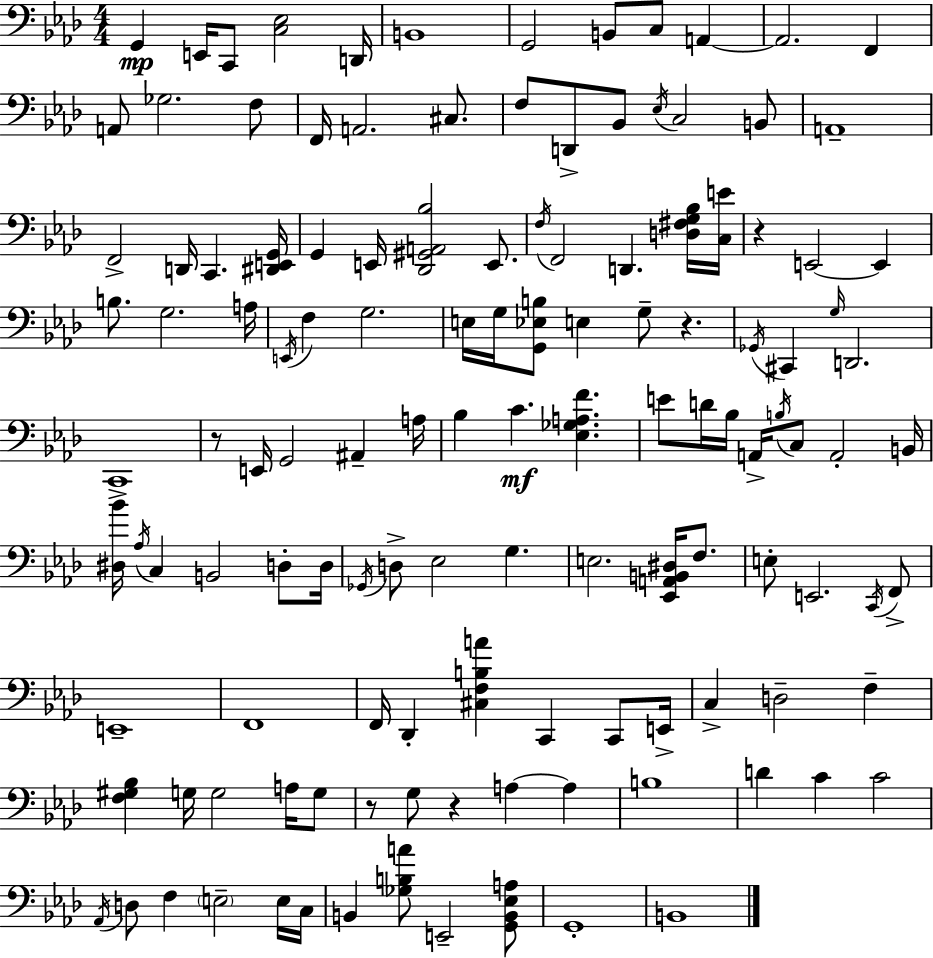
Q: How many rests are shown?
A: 5